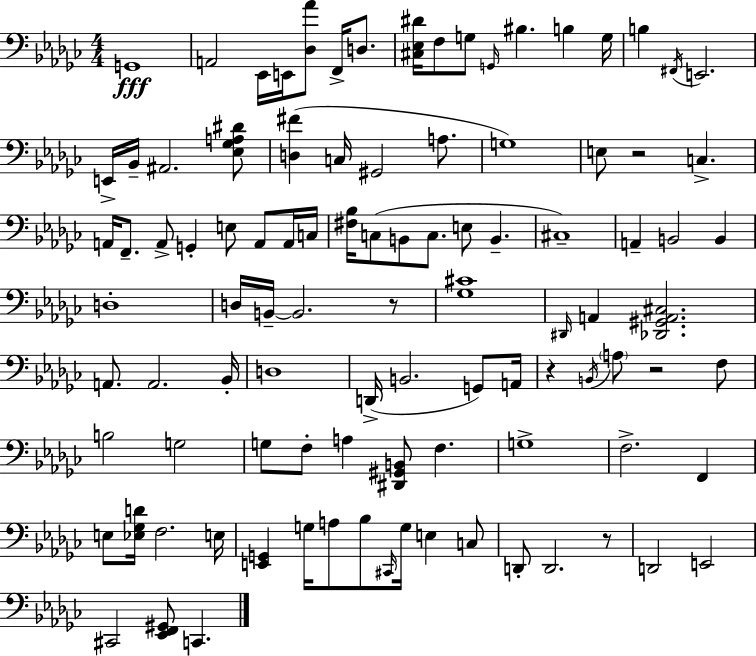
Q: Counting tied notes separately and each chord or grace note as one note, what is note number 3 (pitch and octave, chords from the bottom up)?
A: Eb2